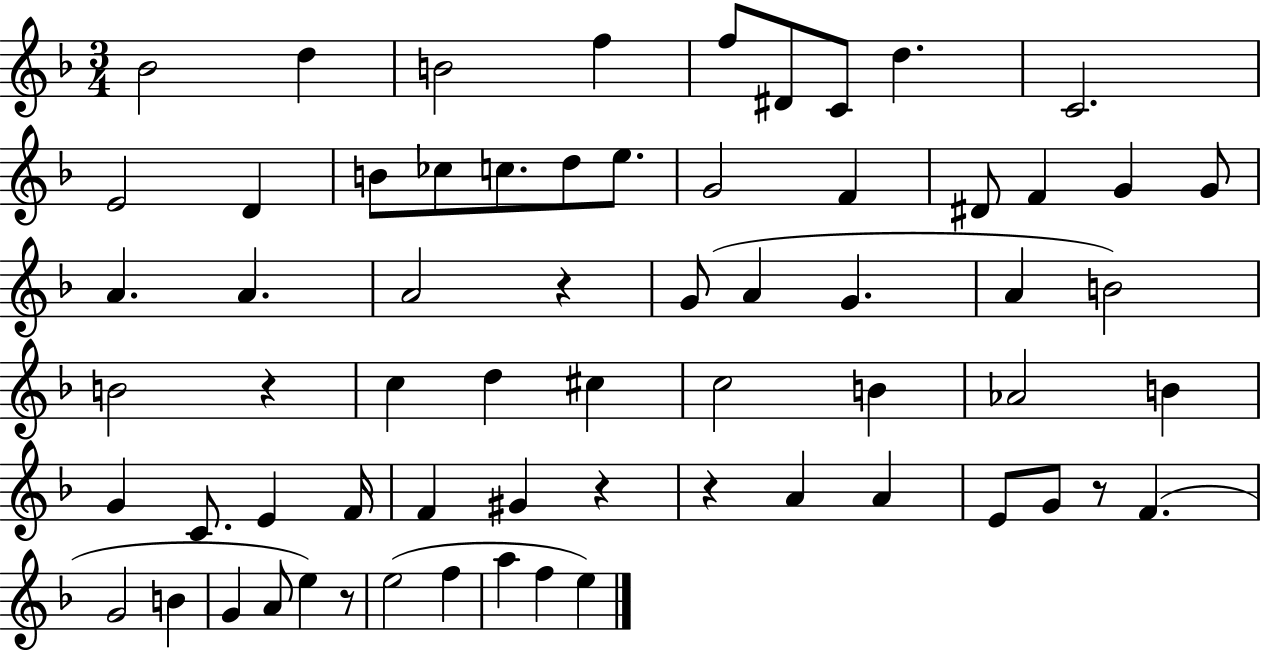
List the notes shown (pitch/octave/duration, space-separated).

Bb4/h D5/q B4/h F5/q F5/e D#4/e C4/e D5/q. C4/h. E4/h D4/q B4/e Cb5/e C5/e. D5/e E5/e. G4/h F4/q D#4/e F4/q G4/q G4/e A4/q. A4/q. A4/h R/q G4/e A4/q G4/q. A4/q B4/h B4/h R/q C5/q D5/q C#5/q C5/h B4/q Ab4/h B4/q G4/q C4/e. E4/q F4/s F4/q G#4/q R/q R/q A4/q A4/q E4/e G4/e R/e F4/q. G4/h B4/q G4/q A4/e E5/q R/e E5/h F5/q A5/q F5/q E5/q